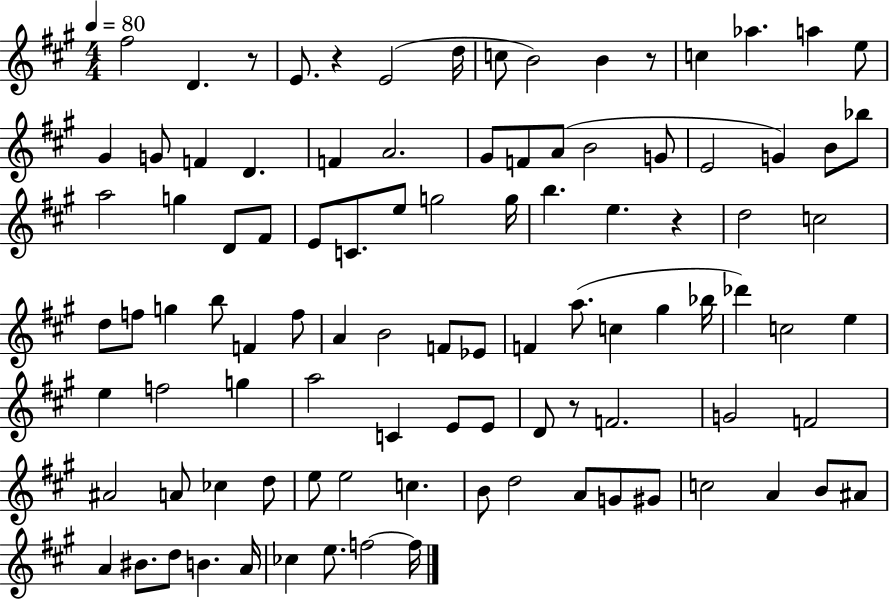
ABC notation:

X:1
T:
M:4/4
L:1/8
Q:1/4=80
K:A
f4 D3 z | E3/2 z2 (E4 d/2 | =c B4) B2 z | =c2 _a3 =a2 e |
G2 =G =F2 D3 | =F2 A6 | G =F (A B4 =G | E4 =G2) B _b |
a4 =g2 D F | E =C3/2 e =g4 =g/2 | b3 e3 z2 | d4 =c4 |
d =f =g2 b =F2 =f | A2 B4 =F _E | =F2 (a3/2 =c2 g2 _b/2 | _d'2) =c4 e2 |
e2 =f4 =g2 | a4 =C2 E E | D z =F6 | =G4 =F4 |
^A4 =A _c2 d | e e4 =c3 | B d4 A =G ^G | =c4 A2 B ^A |
A2 ^B3/2 d =B3 A/2 | _c2 e3/2 =f4- =f/2 |]